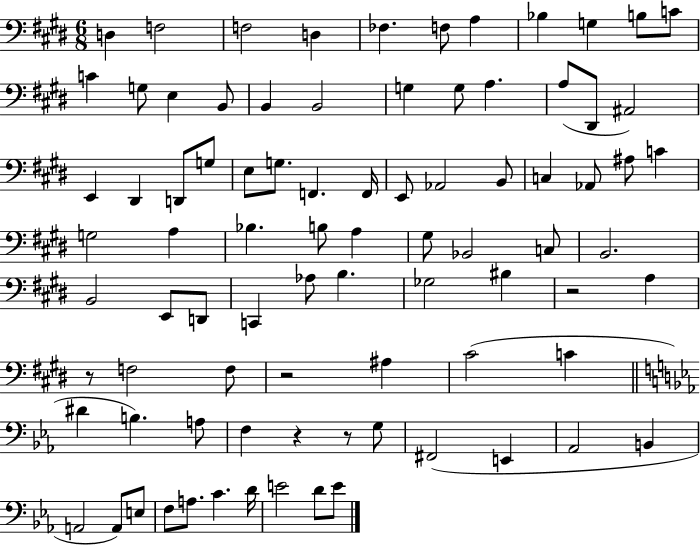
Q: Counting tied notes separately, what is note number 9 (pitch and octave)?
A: G3